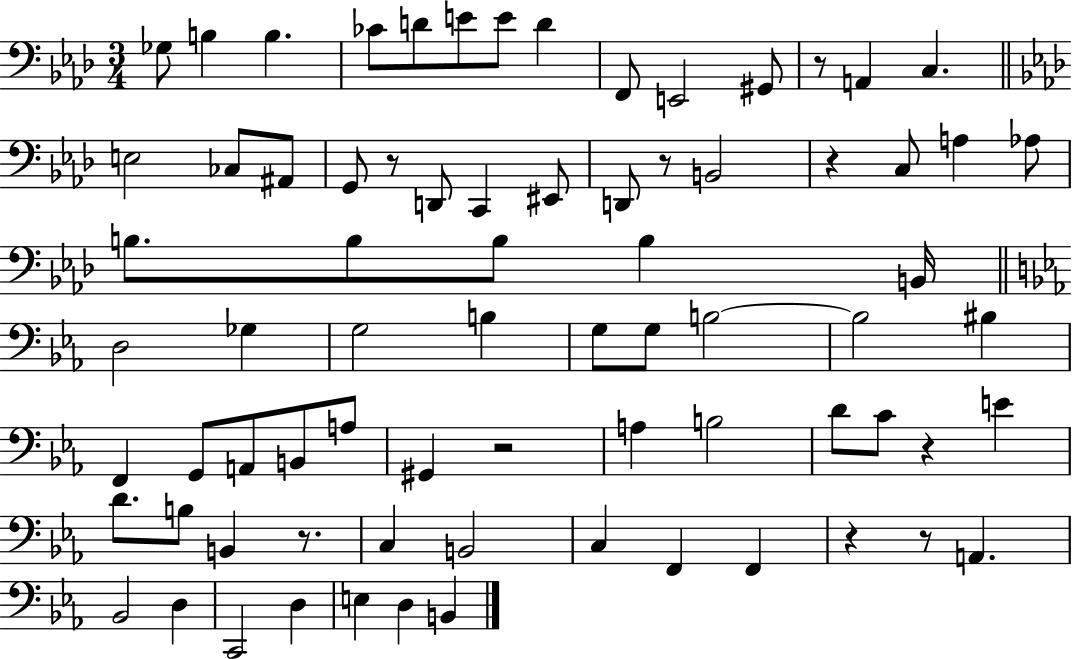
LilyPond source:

{
  \clef bass
  \numericTimeSignature
  \time 3/4
  \key aes \major
  ges8 b4 b4. | ces'8 d'8 e'8 e'8 d'4 | f,8 e,2 gis,8 | r8 a,4 c4. | \break \bar "||" \break \key f \minor e2 ces8 ais,8 | g,8 r8 d,8 c,4 eis,8 | d,8 r8 b,2 | r4 c8 a4 aes8 | \break b8. b8 b8 b4 b,16 | \bar "||" \break \key c \minor d2 ges4 | g2 b4 | g8 g8 b2~ | b2 bis4 | \break f,4 g,8 a,8 b,8 a8 | gis,4 r2 | a4 b2 | d'8 c'8 r4 e'4 | \break d'8. b8 b,4 r8. | c4 b,2 | c4 f,4 f,4 | r4 r8 a,4. | \break bes,2 d4 | c,2 d4 | e4 d4 b,4 | \bar "|."
}